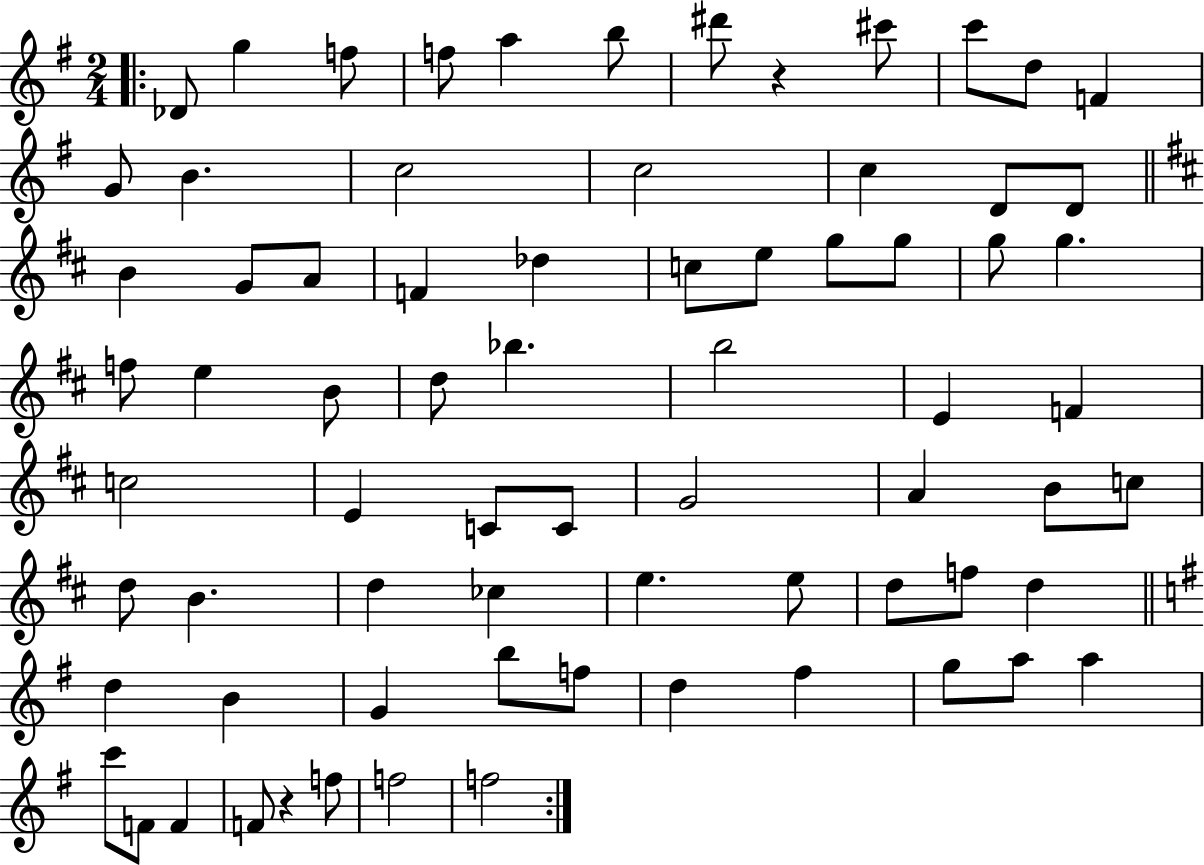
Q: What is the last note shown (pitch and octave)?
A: F5